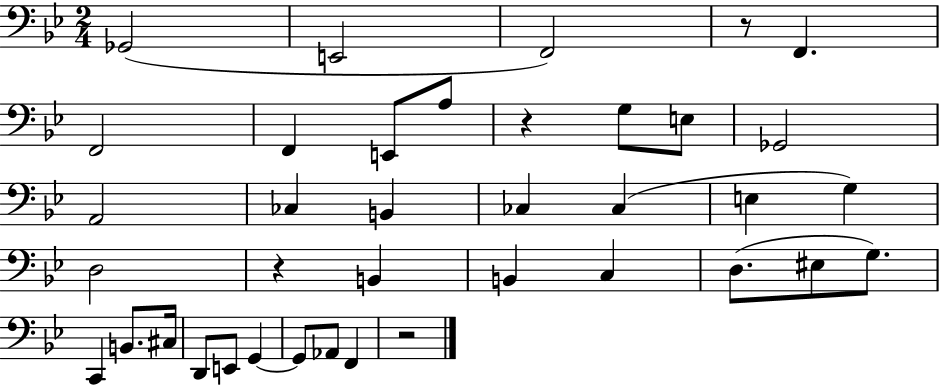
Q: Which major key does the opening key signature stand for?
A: Bb major